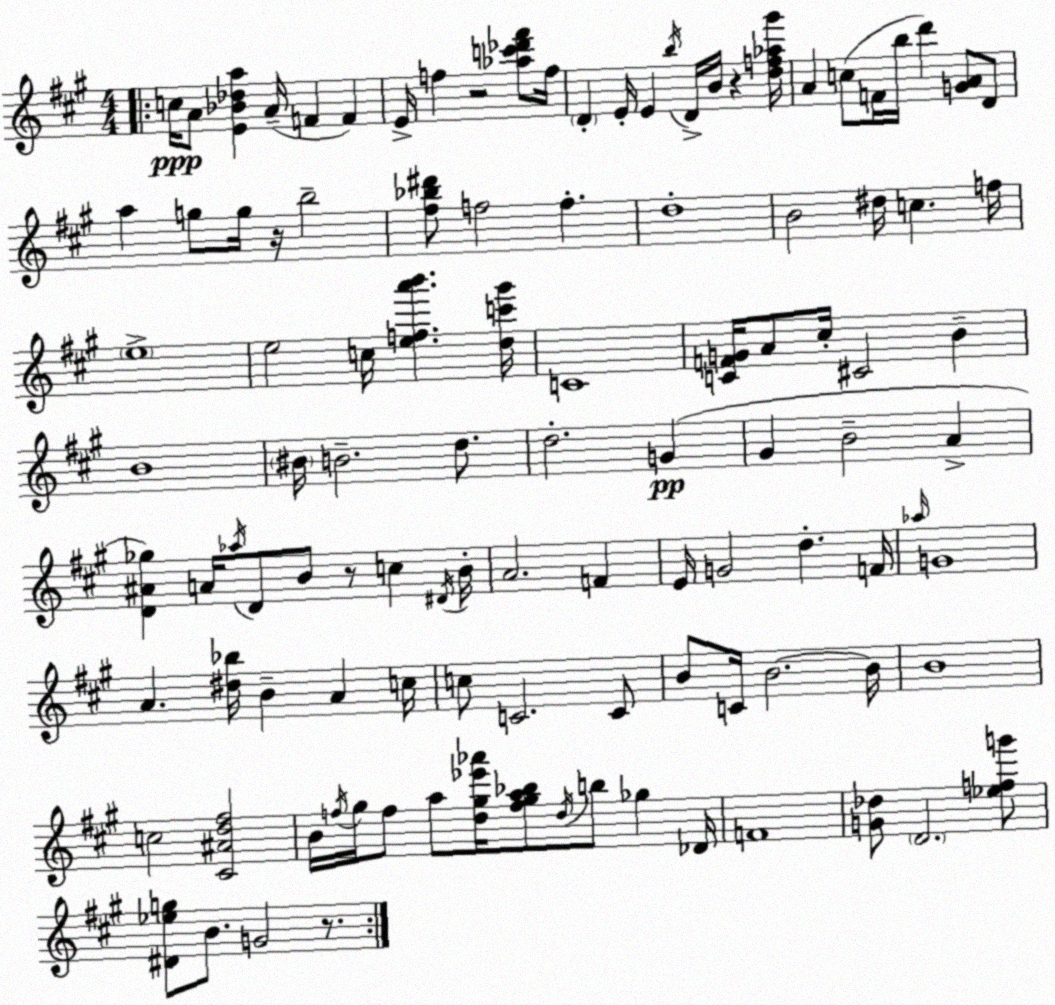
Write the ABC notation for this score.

X:1
T:
M:4/4
L:1/8
K:A
|: !ppp!=c/2 A [E_B_da]2 (!tenuto!A/2 =F2 =F2) | !accent!E/2 =f2 z4 [_a=c'_d'^f'] =f/2 | .D2 .E/2 E2 {/b/2} !accent!D/2 B/2 z2 [d=f_ag']/2 | A2 (=c =F/2 b/2 d'2) [=GA] D |
a2 =g =g/2 z/2 !tenuto!b4 | [f_b^d'] =f4 .=f3 | .d8 | B4 ^d/2 =c3 =f/2 |
!accent!e8 | e4 =c/2 [e=fa'b']3 [d=c'g']/2 | =C8 | [=C=F=G]/2 A .^c/2 ^C4 !tenuto!B2 |
B8 | ^B/2 !tenuto!=B6 d3/2 | .d6 (!pp!=G2 | G2 !tenuto!B4 !accent!A2 |
[D^A_g]2) =A/2 {/_a/2} D B z =c2 {/^D/2} .B/2 | A6 =F2 | E/2 =G4 .d3 =F/2 | {_a/2} =G8 |
A3 [^d_b]/2 !tenuto!=B2 A2 =c/2 | =c =C6 =C | B =C/2 B6- B/2 | B8 |
=c4 [^C^Adf]4 | B/2 {/=f/2} g/2 =f a [dg_e'_a']/2 [=fg=a_b] {/d/2} =b _g2 _D/2 | =F8 | [=G_d] =D6 [_e=f=g'] |
[^D_e=g] B3/2 =G4 z3/2 :|